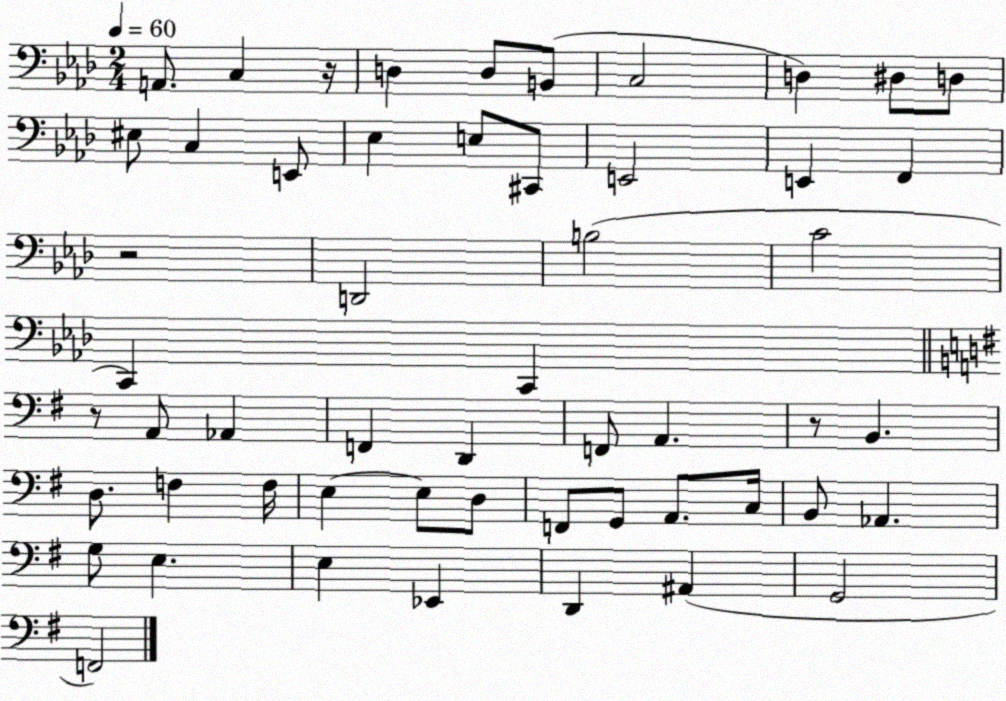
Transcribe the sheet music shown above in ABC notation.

X:1
T:
M:2/4
L:1/8
Q:1/4=60
K:Ab clef=bass
=A,,3/2 C,2 z/2 | =D,2 =D, (=B,, | C,4 | =D,2) ^D, =D, |
^E, C,2 =E,, | E,2 =E, ^C,, | =E,,4 | =E,,2 F,,2 |
z4 | =D,,4 | (=B,4 | C4 |
C,,2) C,,2 ||
K:G clef=bass
z A,, _A,,2 | =F,,2 D,,2 | =F,, A,,3 | z B,,3 |
D,3/2 =F,2 =F,/2 | E,2- E, D, | =F,, G,, A,,3/2 C,/2 | B,, _A,,3 |
G, E,3 | E,2 _E,,2 | D,,2 (^A,,2 | G,,4 |
=F,,4) |]